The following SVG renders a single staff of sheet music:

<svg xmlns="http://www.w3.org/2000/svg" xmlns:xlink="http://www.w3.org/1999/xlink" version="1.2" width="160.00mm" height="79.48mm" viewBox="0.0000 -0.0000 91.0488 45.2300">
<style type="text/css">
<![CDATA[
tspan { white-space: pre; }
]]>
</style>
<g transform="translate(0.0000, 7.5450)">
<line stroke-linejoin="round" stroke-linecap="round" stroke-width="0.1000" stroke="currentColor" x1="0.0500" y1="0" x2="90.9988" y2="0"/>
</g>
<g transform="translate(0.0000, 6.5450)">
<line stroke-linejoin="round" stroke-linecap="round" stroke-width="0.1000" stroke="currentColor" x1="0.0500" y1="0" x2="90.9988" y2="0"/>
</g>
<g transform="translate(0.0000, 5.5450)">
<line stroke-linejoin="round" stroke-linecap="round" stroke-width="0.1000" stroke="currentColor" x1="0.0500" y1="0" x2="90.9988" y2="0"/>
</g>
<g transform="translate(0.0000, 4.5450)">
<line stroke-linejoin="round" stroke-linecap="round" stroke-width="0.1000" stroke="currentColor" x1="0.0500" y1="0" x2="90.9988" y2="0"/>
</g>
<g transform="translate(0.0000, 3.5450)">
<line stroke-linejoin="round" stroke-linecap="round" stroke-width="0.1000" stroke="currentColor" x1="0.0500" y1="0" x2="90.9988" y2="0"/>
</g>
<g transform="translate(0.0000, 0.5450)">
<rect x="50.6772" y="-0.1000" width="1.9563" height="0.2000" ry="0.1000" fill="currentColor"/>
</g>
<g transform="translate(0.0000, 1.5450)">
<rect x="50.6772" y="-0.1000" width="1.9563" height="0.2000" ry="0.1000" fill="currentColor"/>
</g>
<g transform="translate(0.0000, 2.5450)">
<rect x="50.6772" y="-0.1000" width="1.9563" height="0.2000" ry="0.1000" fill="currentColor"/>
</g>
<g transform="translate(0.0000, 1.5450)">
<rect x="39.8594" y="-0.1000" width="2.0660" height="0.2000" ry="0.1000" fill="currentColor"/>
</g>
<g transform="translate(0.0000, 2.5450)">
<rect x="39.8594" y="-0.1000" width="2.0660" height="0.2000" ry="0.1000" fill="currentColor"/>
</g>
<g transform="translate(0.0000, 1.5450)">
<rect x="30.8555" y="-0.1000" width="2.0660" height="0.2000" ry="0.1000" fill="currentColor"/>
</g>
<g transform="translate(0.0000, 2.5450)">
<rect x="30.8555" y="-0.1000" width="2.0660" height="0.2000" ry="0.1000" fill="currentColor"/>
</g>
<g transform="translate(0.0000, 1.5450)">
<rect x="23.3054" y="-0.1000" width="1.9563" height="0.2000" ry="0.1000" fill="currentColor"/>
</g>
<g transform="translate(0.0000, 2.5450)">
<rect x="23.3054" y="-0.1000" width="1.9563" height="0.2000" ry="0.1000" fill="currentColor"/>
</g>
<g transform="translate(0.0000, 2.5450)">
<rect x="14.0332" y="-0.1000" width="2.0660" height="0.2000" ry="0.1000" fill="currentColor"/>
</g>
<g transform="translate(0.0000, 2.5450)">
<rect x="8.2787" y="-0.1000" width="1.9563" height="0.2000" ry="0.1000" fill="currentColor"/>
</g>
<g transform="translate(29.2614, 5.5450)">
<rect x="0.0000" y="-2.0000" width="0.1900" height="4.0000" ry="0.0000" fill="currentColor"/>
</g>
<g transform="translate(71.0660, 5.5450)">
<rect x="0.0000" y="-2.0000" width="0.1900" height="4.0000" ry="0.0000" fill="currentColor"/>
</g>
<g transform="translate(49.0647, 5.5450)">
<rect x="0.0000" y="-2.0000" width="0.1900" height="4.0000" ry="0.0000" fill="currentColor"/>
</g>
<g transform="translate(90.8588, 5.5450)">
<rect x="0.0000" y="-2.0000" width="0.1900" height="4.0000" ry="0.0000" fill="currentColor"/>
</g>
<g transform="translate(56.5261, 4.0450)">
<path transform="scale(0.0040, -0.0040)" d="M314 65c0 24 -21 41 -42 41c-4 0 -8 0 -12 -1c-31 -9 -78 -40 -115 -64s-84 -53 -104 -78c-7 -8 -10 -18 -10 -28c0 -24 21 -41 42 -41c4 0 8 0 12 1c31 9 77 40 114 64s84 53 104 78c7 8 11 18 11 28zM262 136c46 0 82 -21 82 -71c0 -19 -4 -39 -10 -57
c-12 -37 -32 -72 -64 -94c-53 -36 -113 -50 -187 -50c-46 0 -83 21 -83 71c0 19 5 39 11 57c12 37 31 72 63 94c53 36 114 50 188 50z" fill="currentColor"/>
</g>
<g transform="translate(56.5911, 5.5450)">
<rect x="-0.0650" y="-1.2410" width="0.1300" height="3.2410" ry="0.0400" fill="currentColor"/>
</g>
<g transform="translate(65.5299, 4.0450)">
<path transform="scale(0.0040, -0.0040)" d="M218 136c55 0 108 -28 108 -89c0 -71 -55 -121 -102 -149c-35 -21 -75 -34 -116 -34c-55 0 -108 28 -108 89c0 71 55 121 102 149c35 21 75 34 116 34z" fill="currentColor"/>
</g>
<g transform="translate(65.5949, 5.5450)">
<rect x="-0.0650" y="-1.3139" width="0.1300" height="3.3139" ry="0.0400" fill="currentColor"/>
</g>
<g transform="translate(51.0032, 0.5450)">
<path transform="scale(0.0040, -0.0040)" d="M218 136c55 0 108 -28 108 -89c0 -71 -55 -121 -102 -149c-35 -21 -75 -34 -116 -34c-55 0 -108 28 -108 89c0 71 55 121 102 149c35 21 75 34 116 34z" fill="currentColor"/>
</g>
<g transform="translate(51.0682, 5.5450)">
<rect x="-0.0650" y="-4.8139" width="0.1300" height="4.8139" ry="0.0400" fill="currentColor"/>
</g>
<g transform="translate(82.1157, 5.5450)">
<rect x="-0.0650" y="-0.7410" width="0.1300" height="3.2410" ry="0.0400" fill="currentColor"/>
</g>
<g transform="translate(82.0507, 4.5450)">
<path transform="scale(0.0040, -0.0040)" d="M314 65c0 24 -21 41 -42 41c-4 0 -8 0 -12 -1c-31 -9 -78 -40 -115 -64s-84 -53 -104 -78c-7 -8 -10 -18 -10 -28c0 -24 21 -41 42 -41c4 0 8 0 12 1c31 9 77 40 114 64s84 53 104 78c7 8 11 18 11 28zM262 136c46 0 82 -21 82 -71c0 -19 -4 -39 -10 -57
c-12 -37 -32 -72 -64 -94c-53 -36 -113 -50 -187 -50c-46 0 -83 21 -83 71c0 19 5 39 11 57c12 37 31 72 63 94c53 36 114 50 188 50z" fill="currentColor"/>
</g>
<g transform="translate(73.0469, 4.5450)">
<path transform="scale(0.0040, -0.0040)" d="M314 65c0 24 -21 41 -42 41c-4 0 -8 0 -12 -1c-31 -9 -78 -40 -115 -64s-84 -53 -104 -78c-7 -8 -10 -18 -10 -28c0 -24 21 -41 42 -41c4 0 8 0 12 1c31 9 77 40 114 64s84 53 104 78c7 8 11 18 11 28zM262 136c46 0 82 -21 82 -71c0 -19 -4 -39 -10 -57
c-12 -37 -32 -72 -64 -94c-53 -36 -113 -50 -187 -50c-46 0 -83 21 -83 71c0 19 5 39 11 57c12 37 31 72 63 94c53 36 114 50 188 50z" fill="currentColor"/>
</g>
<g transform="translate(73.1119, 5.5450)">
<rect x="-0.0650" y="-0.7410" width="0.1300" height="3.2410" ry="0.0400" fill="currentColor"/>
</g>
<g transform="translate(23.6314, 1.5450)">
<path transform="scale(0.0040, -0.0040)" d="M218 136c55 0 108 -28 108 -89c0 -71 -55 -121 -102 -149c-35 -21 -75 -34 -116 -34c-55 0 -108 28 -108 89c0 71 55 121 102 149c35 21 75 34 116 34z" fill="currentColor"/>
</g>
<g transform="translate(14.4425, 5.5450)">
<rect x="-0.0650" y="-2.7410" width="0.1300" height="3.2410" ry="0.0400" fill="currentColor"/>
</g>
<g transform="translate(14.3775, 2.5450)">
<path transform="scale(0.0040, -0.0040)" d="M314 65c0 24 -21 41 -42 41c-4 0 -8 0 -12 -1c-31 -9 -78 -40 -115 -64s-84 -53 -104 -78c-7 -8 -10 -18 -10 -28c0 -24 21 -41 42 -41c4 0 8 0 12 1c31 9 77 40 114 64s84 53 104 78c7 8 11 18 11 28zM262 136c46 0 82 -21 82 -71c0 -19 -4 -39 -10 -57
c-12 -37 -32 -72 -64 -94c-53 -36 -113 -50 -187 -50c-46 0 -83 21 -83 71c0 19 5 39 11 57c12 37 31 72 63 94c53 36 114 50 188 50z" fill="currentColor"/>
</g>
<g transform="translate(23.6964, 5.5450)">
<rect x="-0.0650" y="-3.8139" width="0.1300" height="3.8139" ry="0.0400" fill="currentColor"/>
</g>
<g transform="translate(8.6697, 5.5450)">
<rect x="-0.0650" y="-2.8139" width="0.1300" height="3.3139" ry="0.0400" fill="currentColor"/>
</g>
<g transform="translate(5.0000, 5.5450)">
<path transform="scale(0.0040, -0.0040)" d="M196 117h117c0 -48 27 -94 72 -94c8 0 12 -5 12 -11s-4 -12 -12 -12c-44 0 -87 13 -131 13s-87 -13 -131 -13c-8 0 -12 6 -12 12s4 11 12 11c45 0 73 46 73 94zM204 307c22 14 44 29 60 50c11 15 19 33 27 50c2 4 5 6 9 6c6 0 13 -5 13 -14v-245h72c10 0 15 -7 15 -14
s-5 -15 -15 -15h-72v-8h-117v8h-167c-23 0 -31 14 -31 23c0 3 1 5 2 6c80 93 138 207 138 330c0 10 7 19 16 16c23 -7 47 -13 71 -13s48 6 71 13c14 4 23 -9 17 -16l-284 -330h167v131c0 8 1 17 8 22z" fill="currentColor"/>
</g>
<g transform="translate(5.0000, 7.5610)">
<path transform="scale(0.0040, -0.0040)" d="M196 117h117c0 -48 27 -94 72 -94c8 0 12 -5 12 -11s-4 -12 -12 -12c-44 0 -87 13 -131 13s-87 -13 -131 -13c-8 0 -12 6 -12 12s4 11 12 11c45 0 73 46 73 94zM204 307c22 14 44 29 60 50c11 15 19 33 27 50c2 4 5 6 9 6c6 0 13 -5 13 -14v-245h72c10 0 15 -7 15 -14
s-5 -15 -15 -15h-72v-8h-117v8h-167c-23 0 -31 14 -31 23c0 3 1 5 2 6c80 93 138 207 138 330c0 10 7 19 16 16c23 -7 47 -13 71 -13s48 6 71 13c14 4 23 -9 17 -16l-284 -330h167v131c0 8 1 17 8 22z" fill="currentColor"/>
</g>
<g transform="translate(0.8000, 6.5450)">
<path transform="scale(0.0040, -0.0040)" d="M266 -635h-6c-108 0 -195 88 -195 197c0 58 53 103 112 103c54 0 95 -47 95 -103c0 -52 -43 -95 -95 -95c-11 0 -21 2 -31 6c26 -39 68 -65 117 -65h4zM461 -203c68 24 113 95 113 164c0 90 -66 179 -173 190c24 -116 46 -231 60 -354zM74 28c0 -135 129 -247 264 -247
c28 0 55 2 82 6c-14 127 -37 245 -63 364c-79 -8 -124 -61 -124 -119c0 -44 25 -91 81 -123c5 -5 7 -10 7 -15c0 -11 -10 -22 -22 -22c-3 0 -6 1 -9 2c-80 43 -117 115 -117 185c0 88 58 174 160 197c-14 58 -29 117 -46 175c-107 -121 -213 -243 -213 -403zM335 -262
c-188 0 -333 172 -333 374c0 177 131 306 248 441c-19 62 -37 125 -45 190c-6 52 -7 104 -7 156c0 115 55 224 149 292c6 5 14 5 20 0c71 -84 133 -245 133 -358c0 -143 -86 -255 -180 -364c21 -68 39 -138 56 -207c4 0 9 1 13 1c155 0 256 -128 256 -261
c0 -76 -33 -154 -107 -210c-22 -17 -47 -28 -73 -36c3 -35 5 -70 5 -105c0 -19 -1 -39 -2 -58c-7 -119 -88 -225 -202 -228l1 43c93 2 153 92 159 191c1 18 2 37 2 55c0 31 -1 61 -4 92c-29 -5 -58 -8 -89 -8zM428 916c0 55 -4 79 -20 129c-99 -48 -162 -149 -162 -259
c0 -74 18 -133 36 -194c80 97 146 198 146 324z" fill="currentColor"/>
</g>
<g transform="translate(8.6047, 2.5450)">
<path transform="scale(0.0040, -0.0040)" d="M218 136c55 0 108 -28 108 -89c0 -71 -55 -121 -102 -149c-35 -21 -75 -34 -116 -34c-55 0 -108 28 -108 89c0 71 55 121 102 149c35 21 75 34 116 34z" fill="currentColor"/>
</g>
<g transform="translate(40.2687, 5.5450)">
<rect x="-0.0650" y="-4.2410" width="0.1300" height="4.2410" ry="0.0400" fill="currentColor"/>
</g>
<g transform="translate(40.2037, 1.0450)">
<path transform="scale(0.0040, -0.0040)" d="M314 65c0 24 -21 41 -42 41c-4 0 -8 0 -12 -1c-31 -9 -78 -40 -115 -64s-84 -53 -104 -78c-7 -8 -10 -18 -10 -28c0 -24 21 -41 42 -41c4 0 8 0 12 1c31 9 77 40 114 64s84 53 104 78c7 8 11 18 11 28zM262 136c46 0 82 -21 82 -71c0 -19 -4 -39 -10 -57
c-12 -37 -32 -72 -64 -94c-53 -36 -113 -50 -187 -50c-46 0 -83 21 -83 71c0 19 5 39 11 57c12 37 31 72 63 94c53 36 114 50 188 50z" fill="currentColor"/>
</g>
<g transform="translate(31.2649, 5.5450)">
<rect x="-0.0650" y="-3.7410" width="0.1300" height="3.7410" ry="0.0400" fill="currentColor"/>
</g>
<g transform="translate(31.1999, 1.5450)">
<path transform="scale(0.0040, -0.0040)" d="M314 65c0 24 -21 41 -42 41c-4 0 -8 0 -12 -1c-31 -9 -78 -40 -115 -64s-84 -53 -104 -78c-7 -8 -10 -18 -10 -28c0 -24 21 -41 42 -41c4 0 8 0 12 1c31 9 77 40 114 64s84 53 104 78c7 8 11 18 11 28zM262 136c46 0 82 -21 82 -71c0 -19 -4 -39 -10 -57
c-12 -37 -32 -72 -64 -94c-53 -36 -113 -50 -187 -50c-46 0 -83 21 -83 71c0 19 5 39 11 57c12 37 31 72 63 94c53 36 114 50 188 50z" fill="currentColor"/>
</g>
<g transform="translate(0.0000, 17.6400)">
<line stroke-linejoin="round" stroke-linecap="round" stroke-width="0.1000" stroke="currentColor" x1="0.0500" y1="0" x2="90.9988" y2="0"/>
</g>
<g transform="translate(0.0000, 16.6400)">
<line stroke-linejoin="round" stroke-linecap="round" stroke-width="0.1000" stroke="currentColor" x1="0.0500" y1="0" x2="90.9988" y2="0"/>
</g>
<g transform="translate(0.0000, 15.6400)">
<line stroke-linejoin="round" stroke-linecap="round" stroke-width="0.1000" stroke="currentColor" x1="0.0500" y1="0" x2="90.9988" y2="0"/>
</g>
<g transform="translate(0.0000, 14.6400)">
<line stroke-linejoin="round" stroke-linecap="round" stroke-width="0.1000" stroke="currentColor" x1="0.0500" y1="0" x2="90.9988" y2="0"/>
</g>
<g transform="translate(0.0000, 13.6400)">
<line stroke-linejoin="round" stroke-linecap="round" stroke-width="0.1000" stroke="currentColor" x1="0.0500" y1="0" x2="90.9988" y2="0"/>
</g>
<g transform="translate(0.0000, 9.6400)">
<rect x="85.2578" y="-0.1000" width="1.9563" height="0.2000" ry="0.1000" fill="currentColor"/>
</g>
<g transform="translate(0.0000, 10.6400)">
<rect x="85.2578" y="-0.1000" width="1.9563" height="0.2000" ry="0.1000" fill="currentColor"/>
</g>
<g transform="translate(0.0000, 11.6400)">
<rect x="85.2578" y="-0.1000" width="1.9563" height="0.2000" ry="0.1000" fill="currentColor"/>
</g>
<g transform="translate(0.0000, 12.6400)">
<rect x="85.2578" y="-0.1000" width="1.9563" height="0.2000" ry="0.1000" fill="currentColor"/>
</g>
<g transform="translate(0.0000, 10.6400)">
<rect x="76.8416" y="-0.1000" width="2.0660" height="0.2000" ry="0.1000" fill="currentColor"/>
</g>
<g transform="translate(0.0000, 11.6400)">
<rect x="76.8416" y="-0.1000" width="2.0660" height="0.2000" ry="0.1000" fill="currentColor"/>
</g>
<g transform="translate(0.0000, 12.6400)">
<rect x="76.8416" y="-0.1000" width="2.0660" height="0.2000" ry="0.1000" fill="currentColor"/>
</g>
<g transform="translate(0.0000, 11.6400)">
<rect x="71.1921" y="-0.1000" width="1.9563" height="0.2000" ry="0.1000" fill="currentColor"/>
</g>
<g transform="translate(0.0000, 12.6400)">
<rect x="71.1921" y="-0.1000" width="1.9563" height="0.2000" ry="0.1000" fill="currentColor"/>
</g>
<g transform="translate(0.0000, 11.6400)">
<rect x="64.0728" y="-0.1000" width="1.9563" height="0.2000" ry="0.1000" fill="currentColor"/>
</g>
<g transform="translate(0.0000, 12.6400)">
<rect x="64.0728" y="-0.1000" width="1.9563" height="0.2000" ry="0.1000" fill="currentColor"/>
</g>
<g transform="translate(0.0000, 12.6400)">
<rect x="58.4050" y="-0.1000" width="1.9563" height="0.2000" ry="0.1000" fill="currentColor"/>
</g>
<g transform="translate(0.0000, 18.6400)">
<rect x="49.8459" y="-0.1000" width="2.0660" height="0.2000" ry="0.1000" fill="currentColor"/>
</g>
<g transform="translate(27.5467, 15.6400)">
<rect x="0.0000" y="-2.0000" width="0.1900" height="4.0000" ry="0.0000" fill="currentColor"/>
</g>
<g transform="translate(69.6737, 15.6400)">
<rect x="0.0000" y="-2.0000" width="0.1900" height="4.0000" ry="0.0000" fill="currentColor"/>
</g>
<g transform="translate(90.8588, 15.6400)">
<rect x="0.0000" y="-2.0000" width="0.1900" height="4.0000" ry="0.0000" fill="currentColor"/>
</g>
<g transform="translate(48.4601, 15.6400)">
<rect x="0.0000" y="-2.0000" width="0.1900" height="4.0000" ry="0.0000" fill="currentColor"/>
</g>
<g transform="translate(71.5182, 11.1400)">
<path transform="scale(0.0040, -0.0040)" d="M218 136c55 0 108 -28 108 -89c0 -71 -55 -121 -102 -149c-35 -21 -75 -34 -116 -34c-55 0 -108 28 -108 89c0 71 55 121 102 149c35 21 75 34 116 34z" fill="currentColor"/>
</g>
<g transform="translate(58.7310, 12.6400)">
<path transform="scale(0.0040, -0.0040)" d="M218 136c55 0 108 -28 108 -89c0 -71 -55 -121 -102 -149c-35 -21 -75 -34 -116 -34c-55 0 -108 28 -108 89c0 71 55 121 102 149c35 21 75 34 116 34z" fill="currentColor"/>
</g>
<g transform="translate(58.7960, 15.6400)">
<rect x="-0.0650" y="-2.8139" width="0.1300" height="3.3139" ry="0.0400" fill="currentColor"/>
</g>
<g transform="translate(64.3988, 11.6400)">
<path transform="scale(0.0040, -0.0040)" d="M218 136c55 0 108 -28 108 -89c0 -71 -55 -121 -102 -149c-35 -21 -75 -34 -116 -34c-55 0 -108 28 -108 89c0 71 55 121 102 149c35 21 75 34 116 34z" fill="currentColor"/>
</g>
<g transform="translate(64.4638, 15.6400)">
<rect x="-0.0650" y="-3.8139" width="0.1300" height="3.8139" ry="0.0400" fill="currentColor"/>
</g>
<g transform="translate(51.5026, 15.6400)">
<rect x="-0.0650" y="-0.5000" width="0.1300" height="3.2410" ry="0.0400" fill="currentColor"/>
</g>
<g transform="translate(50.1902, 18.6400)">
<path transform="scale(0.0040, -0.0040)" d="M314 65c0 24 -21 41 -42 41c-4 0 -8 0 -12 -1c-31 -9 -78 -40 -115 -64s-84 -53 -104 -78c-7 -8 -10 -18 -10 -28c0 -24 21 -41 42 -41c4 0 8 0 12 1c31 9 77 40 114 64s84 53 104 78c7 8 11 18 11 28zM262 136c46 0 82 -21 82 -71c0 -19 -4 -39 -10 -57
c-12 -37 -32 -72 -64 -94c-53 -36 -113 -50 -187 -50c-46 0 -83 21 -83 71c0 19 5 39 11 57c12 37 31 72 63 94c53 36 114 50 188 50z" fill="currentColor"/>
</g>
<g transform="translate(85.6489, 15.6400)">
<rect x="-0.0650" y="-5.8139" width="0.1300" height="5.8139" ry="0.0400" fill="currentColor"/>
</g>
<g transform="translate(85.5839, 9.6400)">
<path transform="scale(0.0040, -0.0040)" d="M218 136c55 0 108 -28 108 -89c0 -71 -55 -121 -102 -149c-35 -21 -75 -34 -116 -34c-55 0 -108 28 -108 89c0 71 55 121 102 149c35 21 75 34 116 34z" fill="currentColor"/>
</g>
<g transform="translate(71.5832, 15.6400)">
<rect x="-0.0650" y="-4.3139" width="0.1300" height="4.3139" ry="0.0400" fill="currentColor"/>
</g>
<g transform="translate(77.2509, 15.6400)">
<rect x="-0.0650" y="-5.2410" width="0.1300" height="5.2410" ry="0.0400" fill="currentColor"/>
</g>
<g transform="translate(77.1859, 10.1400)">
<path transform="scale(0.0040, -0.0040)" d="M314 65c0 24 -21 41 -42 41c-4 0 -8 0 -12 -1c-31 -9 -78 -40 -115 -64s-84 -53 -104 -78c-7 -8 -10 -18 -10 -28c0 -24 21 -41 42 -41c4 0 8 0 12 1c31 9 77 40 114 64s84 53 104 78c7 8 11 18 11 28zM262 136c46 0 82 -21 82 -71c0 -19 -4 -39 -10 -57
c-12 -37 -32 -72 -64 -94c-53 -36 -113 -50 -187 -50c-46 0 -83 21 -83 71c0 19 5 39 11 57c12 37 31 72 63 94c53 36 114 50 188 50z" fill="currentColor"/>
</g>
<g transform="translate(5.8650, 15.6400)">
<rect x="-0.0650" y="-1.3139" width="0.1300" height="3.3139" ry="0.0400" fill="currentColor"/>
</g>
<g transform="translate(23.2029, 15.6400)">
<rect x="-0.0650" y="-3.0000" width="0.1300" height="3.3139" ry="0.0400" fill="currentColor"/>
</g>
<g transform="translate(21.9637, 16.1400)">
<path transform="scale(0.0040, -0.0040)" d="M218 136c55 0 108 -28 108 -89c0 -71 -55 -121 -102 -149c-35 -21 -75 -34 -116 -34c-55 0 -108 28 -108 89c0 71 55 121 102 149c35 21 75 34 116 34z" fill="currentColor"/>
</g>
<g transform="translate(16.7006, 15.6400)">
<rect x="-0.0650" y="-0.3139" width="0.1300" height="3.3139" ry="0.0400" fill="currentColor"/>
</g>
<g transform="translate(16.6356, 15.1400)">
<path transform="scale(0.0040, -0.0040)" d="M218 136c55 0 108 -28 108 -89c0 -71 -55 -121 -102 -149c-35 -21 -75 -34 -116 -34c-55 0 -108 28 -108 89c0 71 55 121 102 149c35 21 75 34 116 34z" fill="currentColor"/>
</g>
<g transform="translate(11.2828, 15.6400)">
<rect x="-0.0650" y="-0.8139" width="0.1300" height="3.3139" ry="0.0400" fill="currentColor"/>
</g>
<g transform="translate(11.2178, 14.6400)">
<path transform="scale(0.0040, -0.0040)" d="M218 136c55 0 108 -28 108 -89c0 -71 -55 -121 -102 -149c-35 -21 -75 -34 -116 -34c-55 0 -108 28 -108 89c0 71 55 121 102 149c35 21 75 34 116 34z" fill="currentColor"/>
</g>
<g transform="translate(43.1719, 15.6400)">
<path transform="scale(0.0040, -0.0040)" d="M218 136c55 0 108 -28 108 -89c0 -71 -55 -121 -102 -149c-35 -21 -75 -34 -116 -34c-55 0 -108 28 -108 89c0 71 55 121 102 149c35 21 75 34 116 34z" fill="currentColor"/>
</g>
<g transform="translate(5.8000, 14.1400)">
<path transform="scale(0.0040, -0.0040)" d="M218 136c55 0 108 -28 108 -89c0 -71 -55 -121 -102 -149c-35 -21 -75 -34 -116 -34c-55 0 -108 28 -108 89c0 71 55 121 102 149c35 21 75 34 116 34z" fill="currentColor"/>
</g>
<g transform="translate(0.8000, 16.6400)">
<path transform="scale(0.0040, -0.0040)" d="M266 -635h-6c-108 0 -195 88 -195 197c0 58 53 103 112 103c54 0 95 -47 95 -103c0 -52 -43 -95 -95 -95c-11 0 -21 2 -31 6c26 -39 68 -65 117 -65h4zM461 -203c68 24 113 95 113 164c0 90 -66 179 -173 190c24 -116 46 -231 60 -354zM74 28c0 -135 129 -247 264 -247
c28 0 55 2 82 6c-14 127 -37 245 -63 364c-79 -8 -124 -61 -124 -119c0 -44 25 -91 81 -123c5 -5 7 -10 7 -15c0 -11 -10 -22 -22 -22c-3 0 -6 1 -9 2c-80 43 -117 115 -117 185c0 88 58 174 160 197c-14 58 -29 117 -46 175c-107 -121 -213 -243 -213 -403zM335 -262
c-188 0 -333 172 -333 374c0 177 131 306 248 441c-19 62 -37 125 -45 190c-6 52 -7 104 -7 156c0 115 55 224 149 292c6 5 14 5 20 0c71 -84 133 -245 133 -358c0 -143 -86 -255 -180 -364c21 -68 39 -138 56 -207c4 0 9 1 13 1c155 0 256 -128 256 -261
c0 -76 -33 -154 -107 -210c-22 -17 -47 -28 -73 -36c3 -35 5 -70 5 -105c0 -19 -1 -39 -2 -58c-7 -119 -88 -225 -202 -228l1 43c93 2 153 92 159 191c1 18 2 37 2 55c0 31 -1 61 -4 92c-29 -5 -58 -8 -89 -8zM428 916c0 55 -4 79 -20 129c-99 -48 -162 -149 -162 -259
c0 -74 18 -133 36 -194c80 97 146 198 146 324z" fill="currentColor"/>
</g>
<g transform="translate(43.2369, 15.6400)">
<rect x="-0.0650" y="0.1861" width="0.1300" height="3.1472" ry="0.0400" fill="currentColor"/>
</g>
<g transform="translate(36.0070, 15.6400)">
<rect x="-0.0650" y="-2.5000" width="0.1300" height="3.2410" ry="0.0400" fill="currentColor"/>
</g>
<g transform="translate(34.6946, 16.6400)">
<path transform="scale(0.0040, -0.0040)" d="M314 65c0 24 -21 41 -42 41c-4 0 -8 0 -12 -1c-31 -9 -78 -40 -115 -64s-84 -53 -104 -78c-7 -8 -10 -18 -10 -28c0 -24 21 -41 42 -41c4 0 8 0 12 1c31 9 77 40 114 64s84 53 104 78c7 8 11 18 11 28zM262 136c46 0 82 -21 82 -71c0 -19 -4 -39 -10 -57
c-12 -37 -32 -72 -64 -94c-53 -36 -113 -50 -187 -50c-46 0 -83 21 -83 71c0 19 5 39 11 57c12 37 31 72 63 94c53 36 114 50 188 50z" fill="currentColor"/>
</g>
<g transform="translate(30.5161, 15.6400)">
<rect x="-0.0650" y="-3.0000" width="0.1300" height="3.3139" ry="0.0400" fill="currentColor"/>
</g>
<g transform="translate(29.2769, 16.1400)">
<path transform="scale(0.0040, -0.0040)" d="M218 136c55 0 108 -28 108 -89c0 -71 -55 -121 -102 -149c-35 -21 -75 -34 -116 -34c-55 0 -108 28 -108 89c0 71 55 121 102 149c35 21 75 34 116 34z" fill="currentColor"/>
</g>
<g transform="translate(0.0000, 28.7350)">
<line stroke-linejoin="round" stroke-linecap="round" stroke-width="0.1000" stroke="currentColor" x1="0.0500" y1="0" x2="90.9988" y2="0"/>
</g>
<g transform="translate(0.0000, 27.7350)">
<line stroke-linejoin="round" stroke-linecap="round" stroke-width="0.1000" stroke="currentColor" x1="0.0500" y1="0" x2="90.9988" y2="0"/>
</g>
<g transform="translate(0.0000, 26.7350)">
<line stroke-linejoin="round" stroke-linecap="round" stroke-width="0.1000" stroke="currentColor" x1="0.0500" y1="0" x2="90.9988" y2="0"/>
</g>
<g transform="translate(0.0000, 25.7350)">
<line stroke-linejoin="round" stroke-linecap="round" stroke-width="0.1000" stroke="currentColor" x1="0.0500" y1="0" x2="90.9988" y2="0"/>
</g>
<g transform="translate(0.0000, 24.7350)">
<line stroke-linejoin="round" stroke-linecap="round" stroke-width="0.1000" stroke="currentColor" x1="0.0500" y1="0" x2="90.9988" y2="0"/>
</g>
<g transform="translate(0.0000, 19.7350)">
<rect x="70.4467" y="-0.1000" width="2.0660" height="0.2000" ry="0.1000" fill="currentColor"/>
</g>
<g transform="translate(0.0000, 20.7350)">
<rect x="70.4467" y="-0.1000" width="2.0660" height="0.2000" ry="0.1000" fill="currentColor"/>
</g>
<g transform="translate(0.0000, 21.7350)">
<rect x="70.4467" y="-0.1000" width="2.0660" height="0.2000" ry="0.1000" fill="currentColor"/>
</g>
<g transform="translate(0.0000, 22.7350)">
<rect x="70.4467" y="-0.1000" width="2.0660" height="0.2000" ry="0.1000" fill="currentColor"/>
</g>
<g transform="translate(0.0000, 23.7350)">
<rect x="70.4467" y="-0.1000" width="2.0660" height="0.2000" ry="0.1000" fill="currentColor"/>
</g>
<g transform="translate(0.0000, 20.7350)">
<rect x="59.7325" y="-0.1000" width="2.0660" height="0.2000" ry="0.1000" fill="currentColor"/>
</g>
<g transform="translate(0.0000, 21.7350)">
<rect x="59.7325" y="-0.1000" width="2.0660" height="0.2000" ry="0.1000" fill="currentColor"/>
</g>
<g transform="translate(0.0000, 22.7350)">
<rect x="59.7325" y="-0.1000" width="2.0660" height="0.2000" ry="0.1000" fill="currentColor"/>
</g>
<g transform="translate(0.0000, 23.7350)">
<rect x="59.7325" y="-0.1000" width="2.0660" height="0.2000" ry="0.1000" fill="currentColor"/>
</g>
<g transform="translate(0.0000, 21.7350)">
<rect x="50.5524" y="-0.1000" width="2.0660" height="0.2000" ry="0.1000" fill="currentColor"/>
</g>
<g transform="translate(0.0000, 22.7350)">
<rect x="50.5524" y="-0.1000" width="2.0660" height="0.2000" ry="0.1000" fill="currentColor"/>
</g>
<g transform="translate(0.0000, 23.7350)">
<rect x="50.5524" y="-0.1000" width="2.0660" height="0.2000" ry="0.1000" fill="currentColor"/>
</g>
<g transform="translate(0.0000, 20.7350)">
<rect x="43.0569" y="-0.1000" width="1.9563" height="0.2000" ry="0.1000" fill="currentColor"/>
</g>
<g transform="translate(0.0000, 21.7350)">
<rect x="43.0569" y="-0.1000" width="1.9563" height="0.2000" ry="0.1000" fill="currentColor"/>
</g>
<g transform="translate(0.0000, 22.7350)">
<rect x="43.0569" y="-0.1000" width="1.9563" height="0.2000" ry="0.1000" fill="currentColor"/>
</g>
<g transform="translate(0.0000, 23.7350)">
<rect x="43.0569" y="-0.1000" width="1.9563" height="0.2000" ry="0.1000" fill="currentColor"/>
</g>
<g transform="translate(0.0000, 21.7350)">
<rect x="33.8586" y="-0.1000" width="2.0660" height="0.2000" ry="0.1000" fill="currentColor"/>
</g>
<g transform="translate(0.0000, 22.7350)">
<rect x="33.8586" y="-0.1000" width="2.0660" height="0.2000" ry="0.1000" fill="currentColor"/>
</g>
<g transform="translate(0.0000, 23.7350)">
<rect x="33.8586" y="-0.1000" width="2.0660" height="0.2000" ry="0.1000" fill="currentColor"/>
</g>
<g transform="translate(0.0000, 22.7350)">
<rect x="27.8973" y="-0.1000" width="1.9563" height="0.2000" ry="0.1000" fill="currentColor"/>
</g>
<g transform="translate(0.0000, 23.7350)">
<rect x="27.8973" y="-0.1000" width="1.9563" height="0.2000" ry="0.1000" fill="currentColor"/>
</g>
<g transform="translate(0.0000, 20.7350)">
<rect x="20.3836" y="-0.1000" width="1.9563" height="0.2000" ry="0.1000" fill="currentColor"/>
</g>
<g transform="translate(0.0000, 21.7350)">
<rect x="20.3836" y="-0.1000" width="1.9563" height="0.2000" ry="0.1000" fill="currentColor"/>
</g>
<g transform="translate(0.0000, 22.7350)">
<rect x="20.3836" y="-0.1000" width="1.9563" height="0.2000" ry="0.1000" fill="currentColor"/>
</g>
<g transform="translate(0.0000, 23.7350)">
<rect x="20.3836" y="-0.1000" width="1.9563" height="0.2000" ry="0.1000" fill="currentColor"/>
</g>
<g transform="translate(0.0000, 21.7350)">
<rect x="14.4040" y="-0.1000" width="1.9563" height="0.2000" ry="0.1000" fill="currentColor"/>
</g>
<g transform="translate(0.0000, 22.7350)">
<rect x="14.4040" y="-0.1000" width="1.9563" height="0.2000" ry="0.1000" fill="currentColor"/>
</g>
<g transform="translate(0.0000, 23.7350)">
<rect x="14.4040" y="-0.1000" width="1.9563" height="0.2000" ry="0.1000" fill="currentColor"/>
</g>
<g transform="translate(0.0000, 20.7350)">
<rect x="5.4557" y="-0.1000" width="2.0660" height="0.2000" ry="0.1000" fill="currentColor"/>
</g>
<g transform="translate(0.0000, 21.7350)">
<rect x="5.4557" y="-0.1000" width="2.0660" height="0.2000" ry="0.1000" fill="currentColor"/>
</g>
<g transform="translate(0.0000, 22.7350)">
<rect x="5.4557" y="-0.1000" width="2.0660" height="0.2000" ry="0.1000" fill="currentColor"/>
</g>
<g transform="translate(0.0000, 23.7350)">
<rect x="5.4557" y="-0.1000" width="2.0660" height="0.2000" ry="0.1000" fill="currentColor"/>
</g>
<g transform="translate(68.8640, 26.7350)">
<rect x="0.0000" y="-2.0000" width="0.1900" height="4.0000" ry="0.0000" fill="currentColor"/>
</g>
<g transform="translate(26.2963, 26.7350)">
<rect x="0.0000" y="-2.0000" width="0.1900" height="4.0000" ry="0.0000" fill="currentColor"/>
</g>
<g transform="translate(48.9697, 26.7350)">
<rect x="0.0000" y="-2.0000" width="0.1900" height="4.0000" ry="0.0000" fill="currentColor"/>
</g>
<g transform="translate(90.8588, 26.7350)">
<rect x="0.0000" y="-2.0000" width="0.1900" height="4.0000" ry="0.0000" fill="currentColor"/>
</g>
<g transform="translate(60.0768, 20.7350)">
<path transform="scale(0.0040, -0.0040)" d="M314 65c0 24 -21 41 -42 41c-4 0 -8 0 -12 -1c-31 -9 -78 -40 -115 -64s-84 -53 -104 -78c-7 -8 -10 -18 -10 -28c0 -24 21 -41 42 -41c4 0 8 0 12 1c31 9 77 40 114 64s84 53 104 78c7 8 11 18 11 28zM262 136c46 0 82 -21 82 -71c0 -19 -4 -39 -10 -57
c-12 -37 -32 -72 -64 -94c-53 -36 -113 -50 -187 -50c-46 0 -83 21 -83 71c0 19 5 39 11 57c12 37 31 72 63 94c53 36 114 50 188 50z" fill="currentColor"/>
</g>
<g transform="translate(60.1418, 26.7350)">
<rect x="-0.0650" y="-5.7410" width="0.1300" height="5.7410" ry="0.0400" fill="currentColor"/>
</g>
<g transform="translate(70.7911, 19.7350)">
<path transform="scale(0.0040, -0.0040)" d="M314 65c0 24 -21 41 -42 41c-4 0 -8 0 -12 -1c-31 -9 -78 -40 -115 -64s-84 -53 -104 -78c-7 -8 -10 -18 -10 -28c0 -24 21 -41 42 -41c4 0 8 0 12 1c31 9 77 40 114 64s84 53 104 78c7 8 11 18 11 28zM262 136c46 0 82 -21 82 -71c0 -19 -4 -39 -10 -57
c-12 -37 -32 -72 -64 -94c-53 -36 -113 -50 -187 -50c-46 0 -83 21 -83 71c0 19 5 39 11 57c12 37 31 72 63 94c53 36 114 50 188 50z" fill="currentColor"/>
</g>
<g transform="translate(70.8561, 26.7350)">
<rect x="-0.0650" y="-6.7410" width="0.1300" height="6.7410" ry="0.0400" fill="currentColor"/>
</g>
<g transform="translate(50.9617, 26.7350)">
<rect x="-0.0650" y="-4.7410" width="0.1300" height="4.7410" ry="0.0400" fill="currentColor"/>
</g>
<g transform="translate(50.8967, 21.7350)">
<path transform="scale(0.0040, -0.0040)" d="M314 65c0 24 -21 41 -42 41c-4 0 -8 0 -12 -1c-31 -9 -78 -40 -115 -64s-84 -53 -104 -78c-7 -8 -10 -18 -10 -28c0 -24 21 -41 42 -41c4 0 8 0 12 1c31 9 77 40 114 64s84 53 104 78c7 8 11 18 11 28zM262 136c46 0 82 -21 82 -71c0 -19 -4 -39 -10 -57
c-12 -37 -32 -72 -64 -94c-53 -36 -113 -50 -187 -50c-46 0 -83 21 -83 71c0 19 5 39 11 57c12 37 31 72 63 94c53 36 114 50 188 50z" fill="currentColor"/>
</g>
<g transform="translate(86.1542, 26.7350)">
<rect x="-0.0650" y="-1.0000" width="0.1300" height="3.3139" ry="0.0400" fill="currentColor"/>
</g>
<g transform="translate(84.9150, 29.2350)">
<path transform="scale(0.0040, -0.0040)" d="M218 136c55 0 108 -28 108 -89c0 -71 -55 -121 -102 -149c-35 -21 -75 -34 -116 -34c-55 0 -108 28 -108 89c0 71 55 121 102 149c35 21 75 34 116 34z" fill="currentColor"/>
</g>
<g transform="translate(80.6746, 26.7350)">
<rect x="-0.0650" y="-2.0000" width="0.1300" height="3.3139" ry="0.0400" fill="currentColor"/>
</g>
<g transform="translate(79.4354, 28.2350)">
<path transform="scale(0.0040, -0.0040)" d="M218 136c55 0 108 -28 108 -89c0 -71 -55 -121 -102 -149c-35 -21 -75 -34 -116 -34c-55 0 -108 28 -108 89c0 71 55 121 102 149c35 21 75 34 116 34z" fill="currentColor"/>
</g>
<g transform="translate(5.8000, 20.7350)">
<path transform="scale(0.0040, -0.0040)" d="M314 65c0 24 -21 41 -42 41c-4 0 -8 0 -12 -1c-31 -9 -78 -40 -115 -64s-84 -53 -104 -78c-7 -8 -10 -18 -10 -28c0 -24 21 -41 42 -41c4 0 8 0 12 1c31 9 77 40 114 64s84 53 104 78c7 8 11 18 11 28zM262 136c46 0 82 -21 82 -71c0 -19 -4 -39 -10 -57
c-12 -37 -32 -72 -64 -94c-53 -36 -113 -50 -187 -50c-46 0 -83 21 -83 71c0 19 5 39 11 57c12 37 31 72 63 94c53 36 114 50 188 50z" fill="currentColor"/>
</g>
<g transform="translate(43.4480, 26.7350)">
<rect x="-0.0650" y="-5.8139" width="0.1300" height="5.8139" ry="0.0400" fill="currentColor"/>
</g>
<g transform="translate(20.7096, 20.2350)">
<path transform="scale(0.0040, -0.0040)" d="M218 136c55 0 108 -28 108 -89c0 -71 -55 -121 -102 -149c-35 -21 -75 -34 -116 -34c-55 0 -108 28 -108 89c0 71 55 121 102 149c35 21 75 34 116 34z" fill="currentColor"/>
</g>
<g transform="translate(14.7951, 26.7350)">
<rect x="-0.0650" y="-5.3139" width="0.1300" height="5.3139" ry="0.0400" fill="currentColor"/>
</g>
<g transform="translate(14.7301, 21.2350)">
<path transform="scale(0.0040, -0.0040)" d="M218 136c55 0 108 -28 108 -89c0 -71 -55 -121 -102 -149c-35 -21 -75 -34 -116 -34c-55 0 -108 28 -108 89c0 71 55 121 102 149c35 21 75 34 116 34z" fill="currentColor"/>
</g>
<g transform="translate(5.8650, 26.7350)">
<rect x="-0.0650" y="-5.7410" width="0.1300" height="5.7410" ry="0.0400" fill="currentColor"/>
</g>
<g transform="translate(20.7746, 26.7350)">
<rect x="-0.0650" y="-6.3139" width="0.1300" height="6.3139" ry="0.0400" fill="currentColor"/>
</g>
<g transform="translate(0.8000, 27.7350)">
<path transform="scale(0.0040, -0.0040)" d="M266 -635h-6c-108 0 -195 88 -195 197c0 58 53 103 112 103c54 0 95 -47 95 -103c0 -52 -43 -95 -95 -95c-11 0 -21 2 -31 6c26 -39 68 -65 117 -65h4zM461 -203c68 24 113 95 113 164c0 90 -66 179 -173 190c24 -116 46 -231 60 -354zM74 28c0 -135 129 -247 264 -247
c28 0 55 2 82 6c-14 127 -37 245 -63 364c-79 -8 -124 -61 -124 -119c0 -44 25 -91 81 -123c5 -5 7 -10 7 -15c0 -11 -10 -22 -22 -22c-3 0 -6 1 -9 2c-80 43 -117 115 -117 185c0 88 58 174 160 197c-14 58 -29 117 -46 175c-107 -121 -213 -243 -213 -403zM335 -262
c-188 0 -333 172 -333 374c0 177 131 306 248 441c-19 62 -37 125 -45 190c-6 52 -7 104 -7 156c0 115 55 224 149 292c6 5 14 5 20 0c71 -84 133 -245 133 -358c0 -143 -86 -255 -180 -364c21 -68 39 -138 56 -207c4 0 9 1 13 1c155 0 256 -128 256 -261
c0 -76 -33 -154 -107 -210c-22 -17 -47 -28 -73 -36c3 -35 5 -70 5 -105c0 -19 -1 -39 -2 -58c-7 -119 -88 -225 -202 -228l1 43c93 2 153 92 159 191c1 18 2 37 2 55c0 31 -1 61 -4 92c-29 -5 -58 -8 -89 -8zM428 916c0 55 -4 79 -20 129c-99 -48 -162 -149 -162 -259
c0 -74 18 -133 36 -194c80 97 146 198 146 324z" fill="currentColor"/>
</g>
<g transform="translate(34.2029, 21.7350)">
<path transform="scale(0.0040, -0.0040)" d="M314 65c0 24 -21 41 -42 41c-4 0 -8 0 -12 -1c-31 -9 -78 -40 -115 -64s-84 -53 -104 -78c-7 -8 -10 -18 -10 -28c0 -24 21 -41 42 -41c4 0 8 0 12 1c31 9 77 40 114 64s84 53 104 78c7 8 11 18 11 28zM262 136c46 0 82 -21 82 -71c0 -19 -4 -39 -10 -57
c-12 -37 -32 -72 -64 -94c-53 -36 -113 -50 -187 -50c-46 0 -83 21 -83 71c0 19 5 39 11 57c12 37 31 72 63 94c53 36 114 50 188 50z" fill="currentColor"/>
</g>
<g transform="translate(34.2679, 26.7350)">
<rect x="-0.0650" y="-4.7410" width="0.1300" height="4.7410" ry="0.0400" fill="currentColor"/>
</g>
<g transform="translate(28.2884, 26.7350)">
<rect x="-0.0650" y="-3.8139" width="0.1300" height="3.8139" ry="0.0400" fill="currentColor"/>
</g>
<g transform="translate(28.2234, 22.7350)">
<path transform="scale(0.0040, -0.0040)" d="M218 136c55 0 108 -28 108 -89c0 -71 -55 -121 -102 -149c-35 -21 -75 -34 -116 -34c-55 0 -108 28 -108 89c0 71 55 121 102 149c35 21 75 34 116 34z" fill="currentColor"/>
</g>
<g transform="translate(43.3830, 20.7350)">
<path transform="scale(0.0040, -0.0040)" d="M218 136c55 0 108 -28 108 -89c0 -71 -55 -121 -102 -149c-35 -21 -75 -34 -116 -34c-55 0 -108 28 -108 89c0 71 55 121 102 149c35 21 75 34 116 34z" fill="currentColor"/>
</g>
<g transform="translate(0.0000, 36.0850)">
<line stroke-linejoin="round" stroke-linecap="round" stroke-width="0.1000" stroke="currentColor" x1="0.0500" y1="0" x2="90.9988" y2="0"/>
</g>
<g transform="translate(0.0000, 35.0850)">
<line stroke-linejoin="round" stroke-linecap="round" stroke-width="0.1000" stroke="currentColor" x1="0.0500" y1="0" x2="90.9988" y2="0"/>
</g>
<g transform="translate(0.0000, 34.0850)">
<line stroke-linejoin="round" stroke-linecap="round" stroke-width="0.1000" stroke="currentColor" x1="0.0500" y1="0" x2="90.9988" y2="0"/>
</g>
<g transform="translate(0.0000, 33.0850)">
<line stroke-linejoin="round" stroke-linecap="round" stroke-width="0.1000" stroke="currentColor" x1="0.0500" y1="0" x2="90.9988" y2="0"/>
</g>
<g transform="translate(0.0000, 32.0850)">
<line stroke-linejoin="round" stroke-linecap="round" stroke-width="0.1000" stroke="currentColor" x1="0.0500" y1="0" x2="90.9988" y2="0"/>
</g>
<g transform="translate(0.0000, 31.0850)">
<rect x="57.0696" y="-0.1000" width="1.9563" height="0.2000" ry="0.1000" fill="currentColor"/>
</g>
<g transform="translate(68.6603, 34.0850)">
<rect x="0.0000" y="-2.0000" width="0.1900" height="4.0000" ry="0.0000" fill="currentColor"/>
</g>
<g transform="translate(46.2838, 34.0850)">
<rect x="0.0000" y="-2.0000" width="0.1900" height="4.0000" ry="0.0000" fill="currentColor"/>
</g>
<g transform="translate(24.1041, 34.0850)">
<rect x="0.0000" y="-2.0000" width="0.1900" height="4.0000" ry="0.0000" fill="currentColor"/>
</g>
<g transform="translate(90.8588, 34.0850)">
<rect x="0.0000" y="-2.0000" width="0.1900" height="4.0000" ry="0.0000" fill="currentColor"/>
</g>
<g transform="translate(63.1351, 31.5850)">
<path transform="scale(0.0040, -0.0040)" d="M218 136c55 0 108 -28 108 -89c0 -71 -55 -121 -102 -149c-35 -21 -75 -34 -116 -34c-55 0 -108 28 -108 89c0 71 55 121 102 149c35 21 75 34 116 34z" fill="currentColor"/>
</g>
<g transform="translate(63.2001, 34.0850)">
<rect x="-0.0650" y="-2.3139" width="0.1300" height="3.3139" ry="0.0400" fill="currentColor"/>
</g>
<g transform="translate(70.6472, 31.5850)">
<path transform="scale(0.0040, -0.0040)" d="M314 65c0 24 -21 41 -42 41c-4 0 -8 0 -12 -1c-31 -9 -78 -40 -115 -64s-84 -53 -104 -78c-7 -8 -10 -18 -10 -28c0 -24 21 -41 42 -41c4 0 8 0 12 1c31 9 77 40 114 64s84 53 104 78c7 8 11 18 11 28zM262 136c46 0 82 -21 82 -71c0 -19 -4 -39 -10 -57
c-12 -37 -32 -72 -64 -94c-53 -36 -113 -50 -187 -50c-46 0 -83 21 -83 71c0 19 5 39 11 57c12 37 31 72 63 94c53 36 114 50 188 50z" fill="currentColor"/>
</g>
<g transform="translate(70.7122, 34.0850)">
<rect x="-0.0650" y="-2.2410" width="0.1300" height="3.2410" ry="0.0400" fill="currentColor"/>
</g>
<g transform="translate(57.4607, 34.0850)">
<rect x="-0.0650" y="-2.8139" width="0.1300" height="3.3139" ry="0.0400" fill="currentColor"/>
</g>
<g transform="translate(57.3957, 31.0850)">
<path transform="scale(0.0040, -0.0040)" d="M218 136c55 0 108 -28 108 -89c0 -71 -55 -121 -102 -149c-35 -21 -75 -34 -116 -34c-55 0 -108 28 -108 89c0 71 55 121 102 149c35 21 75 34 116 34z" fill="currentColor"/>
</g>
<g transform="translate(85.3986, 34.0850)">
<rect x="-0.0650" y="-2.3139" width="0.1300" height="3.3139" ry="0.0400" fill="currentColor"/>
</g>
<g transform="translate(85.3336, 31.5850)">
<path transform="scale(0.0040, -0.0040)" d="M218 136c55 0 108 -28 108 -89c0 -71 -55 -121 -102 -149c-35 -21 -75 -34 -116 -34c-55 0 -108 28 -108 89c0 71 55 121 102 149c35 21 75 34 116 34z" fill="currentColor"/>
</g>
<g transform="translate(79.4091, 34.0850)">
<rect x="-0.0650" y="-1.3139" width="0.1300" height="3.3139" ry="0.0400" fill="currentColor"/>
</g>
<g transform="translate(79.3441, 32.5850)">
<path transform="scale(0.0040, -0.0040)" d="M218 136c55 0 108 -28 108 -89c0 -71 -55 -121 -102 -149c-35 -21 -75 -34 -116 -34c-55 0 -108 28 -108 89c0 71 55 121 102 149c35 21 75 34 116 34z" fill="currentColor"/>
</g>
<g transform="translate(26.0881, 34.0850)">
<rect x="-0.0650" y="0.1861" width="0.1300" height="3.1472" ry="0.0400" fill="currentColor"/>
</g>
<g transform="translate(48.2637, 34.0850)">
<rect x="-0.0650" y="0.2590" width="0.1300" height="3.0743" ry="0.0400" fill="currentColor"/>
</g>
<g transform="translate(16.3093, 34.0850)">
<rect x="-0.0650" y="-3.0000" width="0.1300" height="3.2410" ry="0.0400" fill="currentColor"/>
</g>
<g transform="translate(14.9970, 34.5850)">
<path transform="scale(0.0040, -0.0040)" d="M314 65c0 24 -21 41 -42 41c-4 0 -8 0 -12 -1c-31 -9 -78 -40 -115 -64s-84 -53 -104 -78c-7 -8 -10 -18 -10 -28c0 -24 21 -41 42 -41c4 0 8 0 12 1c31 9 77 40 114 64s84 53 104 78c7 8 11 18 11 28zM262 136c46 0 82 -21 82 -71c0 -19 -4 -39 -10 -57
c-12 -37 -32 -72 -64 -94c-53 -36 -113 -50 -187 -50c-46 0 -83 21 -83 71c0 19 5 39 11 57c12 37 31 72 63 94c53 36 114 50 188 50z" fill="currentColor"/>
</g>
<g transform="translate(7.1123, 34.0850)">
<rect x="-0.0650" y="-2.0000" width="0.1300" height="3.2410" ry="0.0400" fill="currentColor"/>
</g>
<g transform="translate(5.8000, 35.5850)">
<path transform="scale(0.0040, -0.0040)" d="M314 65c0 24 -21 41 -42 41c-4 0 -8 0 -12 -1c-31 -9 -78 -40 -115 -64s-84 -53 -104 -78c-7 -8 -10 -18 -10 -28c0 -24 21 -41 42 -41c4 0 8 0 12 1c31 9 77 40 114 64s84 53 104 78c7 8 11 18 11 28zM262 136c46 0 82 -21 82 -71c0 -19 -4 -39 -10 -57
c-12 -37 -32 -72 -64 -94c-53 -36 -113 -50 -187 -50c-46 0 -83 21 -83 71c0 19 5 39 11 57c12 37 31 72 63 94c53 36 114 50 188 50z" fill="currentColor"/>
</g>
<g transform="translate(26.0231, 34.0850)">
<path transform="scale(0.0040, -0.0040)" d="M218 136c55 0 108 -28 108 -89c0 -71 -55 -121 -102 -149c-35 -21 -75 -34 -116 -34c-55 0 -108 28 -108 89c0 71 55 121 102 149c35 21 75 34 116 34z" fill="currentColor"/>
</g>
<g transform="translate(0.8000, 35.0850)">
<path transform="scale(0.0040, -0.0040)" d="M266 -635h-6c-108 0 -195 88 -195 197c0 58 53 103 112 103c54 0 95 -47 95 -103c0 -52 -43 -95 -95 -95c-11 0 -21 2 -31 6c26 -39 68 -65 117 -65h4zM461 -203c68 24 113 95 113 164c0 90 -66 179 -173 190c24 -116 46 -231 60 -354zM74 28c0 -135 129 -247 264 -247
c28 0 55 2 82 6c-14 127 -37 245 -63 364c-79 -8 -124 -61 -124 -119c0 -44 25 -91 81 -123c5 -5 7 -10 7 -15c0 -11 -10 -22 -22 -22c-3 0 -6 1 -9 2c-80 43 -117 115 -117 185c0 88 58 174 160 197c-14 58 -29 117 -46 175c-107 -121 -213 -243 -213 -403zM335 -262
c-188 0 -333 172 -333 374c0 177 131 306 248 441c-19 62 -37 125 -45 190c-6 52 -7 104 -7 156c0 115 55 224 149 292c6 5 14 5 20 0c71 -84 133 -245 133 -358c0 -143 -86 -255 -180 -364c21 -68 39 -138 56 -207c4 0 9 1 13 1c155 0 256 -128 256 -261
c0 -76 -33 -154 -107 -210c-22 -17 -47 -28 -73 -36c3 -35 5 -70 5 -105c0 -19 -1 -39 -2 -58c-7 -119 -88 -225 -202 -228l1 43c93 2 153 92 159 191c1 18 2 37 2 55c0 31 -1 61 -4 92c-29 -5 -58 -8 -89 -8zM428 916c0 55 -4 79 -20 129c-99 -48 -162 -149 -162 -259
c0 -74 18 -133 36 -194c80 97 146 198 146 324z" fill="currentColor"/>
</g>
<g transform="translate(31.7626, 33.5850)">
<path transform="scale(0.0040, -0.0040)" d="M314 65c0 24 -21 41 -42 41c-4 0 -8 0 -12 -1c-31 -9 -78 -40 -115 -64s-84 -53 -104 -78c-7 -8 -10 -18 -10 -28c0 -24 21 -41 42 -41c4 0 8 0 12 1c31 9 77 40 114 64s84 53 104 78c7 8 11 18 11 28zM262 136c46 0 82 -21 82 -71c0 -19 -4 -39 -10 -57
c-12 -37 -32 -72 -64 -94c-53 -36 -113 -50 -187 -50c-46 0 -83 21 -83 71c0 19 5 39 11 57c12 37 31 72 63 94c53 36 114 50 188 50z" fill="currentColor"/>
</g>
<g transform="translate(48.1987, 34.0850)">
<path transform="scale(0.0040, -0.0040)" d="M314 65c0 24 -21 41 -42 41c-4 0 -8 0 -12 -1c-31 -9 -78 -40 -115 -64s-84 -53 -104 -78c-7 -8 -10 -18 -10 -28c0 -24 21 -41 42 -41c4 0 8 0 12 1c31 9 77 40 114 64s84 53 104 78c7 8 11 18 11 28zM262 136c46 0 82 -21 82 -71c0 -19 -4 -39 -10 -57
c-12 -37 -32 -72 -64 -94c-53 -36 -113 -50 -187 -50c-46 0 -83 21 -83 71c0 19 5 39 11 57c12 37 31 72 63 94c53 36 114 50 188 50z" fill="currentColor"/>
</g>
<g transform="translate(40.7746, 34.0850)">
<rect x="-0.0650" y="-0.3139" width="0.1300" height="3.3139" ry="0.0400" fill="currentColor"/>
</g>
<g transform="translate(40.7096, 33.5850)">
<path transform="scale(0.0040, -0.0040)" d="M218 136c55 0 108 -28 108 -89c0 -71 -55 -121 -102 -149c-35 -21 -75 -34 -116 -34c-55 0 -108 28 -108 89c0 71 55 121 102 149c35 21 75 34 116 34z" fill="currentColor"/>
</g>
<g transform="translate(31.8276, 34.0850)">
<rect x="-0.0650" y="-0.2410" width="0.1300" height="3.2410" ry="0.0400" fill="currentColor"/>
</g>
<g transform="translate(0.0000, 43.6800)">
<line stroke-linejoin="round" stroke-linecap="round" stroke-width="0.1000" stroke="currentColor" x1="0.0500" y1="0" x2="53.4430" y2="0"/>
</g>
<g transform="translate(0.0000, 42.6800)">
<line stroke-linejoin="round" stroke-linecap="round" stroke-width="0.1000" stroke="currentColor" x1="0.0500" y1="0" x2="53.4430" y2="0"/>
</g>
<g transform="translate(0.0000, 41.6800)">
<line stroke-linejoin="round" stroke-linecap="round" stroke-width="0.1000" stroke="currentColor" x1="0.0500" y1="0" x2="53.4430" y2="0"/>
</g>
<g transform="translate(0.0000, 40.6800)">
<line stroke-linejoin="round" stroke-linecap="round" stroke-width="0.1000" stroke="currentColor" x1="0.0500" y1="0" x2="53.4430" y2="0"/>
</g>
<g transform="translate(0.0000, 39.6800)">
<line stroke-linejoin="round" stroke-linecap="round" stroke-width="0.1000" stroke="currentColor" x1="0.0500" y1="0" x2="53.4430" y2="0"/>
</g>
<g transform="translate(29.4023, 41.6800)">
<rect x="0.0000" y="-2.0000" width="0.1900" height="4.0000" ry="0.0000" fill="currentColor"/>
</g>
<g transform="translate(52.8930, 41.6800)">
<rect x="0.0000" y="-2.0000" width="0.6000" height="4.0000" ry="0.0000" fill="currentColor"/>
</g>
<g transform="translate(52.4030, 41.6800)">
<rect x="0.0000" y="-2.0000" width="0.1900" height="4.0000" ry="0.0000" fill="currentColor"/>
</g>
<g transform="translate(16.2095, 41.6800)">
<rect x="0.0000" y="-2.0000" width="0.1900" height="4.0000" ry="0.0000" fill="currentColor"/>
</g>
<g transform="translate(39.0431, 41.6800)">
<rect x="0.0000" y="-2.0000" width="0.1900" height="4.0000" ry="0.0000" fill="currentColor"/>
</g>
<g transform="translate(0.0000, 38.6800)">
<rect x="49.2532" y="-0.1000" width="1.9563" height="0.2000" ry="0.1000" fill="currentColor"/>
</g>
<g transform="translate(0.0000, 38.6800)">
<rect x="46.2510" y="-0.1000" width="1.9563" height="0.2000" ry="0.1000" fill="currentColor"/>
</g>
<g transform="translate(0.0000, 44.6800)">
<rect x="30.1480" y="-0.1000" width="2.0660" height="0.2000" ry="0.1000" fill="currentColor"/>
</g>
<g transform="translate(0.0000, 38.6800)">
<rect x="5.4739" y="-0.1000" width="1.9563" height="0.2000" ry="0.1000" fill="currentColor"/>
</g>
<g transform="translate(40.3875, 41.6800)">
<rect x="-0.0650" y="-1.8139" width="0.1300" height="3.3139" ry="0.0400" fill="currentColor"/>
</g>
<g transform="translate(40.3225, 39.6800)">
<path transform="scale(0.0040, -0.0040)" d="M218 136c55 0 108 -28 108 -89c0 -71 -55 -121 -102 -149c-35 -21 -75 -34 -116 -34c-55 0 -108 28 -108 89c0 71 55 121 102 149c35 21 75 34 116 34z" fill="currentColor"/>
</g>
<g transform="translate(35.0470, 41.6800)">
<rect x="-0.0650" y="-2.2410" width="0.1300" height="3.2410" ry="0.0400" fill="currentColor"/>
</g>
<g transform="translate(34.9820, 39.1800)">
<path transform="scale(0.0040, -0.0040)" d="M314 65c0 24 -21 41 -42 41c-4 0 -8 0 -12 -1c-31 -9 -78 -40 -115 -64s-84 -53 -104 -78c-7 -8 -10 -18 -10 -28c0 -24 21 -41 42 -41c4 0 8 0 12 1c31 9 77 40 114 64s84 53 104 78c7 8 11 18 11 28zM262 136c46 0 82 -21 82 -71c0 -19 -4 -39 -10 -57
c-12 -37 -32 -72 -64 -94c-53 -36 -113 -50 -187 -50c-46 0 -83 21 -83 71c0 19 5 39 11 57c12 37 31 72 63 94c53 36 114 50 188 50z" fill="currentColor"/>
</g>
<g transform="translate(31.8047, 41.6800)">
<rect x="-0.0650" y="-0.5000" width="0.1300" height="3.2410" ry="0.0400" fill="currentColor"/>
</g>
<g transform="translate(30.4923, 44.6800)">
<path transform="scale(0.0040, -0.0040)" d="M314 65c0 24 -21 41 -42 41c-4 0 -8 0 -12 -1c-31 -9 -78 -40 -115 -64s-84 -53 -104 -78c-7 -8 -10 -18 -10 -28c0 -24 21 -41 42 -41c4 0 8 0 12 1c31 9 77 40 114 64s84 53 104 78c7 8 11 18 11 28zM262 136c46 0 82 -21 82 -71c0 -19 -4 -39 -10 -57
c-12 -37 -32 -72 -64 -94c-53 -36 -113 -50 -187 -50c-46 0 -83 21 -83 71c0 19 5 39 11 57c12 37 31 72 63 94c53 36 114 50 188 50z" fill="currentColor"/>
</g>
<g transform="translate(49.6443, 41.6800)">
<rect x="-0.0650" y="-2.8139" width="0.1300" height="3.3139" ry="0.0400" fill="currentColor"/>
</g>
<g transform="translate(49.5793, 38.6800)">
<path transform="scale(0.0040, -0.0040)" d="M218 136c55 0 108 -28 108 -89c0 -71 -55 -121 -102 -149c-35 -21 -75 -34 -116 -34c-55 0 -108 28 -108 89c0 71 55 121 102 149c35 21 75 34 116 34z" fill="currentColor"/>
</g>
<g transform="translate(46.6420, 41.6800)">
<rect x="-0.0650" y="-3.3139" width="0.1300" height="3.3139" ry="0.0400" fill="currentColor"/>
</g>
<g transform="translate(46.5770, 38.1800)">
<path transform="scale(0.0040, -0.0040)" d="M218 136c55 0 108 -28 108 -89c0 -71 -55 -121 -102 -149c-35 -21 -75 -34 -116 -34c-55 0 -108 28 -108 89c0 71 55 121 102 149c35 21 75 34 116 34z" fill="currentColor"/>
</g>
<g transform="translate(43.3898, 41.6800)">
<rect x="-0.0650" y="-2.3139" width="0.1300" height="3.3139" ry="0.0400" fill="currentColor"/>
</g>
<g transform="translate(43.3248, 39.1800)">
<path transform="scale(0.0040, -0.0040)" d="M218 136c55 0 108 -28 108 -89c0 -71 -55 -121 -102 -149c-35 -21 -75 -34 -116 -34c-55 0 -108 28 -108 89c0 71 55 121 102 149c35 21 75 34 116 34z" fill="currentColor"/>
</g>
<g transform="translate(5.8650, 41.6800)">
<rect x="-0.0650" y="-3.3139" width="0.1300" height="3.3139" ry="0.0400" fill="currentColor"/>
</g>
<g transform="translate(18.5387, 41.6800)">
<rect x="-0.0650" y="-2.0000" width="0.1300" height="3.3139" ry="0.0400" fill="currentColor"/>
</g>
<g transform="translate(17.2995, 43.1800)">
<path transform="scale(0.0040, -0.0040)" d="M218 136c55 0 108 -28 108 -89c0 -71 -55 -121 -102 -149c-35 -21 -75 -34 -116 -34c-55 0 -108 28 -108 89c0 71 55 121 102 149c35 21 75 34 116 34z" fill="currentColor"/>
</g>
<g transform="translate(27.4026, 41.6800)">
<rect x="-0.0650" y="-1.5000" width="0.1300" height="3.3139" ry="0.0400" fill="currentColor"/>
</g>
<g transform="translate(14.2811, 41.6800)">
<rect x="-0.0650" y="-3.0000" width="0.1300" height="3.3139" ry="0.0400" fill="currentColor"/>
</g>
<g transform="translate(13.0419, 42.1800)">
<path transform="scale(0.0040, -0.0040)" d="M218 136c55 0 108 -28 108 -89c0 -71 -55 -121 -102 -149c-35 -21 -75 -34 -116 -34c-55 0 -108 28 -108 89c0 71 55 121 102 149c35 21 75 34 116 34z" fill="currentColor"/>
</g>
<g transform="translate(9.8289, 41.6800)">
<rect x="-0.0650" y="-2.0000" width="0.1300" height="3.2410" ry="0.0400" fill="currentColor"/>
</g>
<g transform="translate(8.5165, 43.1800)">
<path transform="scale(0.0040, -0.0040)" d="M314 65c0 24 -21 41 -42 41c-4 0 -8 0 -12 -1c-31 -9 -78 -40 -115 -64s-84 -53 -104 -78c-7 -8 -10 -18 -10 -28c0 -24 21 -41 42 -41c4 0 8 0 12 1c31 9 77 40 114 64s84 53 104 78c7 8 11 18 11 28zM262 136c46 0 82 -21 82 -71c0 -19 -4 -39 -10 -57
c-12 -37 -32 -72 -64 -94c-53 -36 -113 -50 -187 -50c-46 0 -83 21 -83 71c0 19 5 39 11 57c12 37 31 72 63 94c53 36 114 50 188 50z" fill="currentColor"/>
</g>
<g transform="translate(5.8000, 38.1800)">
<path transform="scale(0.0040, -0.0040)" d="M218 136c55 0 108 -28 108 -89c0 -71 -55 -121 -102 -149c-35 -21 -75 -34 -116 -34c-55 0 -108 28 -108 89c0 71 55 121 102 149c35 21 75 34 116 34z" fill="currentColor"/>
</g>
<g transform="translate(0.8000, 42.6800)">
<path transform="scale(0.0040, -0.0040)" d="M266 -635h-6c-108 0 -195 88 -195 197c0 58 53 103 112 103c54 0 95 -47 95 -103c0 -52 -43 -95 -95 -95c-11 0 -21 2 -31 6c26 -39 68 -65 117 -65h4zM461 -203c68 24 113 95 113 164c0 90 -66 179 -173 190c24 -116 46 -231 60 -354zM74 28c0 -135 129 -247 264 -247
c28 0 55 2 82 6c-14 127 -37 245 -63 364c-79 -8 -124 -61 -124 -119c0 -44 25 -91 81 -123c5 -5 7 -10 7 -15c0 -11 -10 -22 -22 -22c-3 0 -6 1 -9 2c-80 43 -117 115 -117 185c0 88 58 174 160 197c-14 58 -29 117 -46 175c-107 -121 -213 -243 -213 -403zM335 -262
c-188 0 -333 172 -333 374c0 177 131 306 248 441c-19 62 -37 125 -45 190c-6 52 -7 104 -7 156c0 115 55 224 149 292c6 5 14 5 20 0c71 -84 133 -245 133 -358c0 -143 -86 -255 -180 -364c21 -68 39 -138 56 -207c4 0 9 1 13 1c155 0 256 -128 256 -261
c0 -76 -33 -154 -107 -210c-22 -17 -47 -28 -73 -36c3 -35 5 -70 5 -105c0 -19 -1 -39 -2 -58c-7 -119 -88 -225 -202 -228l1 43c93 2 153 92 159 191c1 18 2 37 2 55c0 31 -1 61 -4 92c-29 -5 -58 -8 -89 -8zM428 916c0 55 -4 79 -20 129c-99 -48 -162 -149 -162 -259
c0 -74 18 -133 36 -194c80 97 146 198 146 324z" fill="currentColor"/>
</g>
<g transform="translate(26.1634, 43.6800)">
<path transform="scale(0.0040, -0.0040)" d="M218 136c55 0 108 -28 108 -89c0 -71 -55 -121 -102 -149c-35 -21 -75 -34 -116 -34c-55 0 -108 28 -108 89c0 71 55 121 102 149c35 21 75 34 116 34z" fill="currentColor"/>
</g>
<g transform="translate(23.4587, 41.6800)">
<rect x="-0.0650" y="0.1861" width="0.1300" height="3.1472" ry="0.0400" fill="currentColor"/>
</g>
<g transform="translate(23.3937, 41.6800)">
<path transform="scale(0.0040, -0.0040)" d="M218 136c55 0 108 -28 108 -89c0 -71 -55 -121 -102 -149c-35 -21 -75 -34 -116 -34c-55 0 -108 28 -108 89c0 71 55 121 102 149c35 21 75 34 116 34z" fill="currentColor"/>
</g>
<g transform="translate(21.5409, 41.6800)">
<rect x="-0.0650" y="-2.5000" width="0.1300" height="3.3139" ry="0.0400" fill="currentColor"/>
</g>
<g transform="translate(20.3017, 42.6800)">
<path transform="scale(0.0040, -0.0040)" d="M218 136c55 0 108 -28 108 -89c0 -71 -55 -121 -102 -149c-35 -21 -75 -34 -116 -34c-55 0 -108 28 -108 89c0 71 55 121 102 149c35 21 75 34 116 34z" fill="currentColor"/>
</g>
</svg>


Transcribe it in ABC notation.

X:1
T:
M:4/4
L:1/8
K:C
a2 a4 c'2 | c'4 d'4 | e'2 e4 e2 | d4 d4 |
e2 d2 c2 A2 | A2 G4 B2 | C4 a2 c'2 | d'2 f'4 g'2 |
g'4 f'2 a'2 | c'2 e'4 g'2 | e'4 g'4 | b'4 F2 D2 |
F4 A4 | B2 c4 c2 | B4 a2 g2 | g4 e2 g2 |
b2 F4 A2 | F2 G2 B2 E2 | C4 g4 | f2 g2 b2 a2 |]